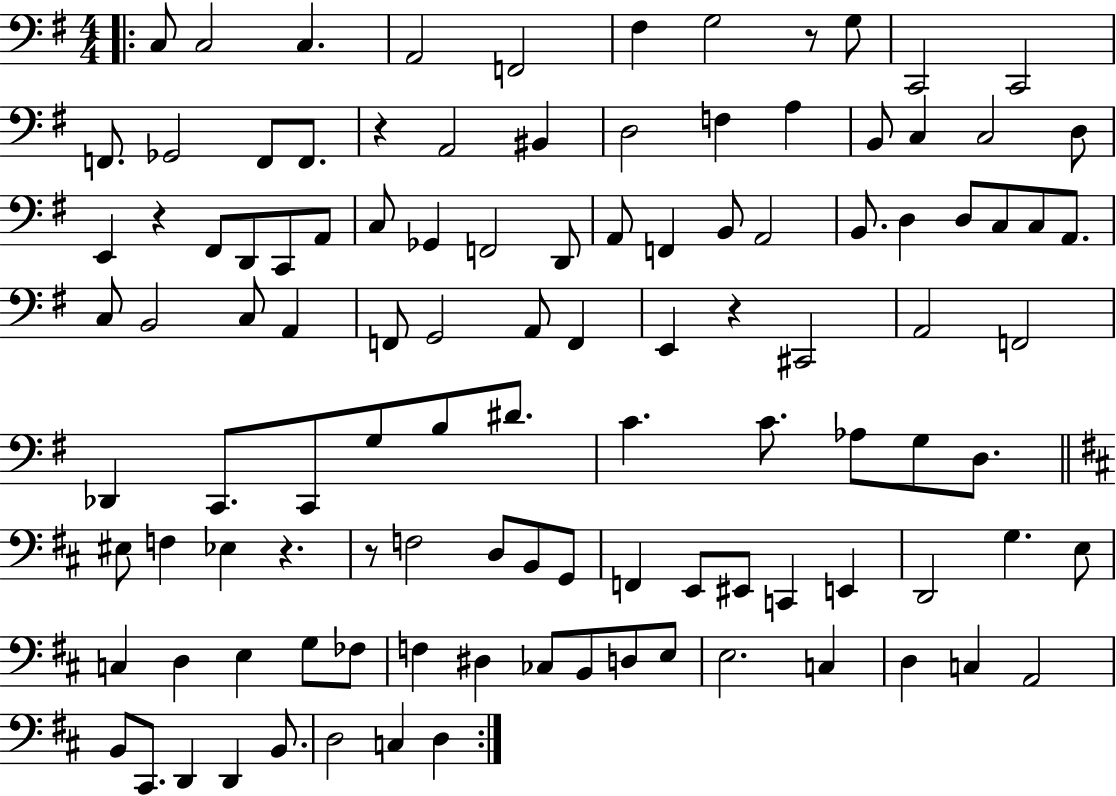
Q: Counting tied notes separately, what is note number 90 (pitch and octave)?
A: D3